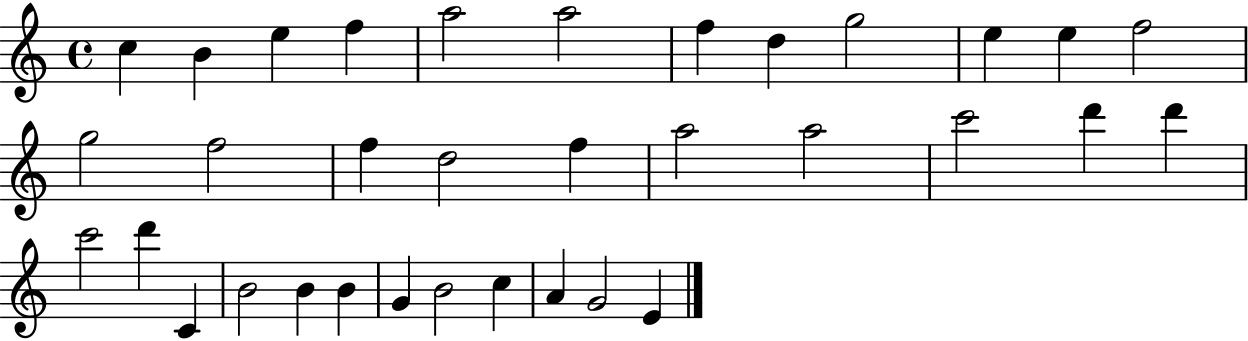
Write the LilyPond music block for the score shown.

{
  \clef treble
  \time 4/4
  \defaultTimeSignature
  \key c \major
  c''4 b'4 e''4 f''4 | a''2 a''2 | f''4 d''4 g''2 | e''4 e''4 f''2 | \break g''2 f''2 | f''4 d''2 f''4 | a''2 a''2 | c'''2 d'''4 d'''4 | \break c'''2 d'''4 c'4 | b'2 b'4 b'4 | g'4 b'2 c''4 | a'4 g'2 e'4 | \break \bar "|."
}